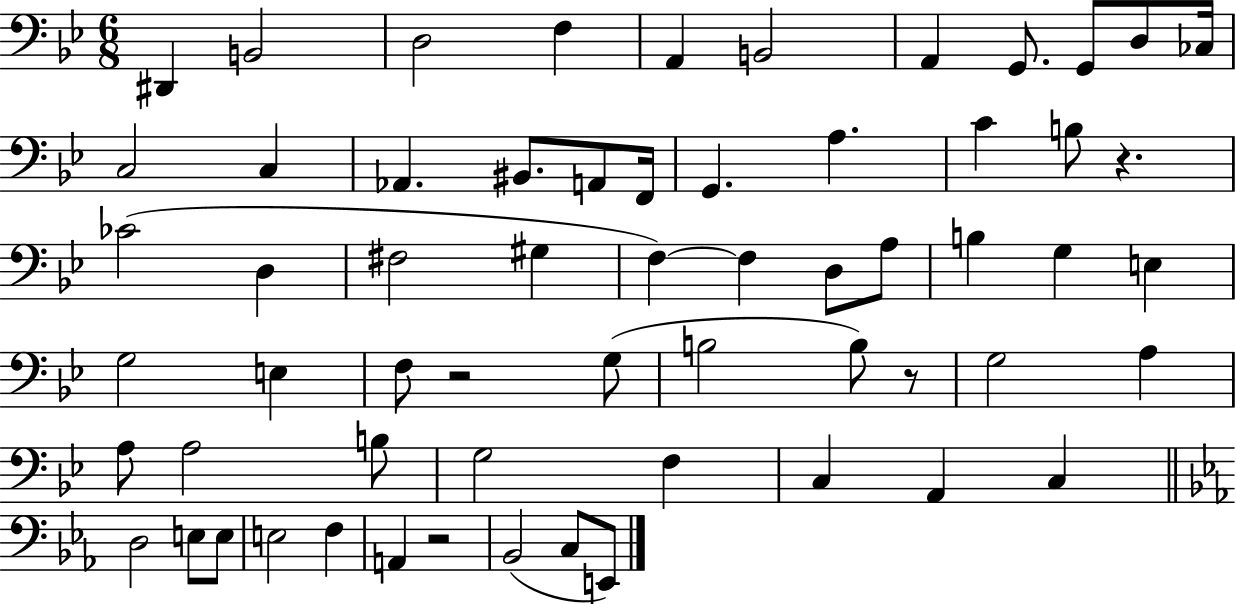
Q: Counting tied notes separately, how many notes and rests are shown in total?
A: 61